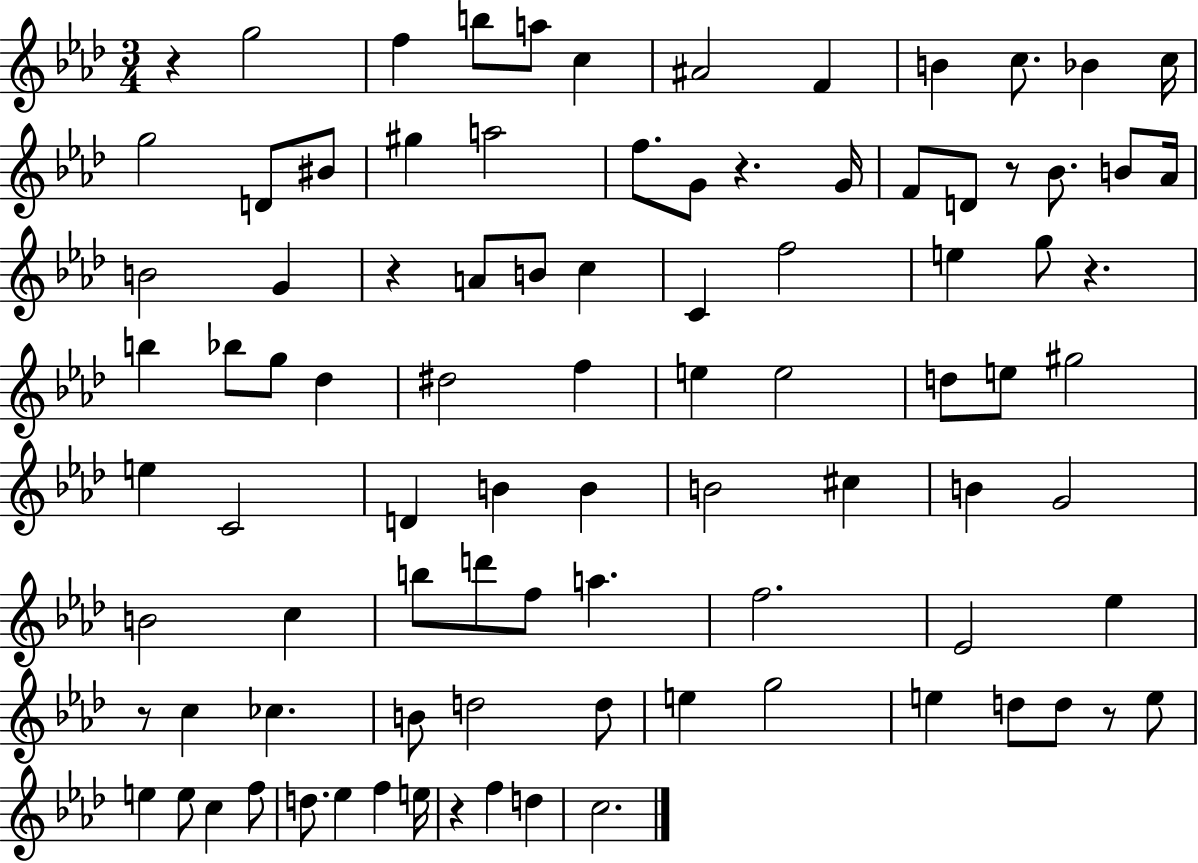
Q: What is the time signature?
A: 3/4